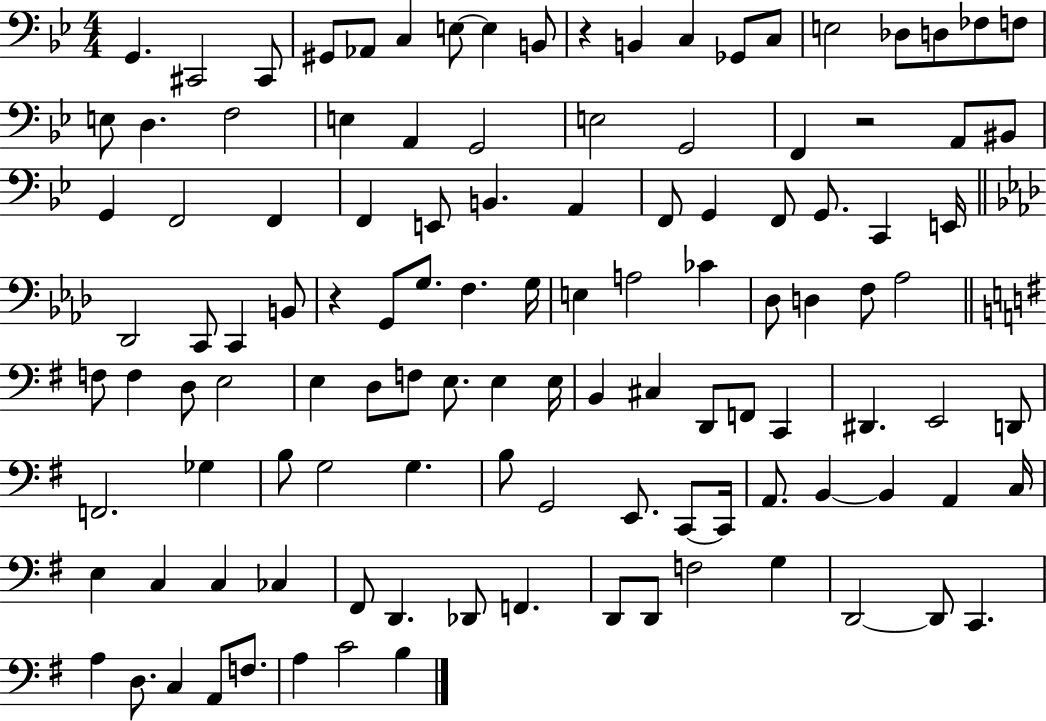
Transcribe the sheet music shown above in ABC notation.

X:1
T:
M:4/4
L:1/8
K:Bb clef=bass
G,,3 ^C,,4 ^C,, | ^G,, _A,, C,2 =E,- =E,2 =B,, | z2 =B,,2 C,2 _G,, C, | =E,4 _D, =D, _F, =F, |
=E, D,3 F,4 | =E,2 A,,2 G,,4 | =E,4 G,,4 | F,,2 z4 A,, ^B,, |
G,,2 F,,4 F,,2 | F,,2 =E,, =B,,3 A,,2 | F,, G,,2 F,, G,,3/2 C,,2 =E,,/2 ||
K:Ab clef=bass
D,,4 C,, C,,2 =B,, | z2 G,, G,3/2 F,3 G,/2 | =E,2 =A,4 _C2 | D, =D,2 F, A,4 ||
K:G clef=bass
=F, =F,2 D, E,4 | E,2 D, =F, E,3/2 E,2 E,/2 | B,,2 ^C,2 D,, =F,, =C,,2 | ^D,,3 E,,4 =D,, |
=F,,6 _G,2 | B, G,4 G,3 | B, G,,4 E,,3/2 C,,- C,,/2 | A,,3/2 B,,2- B,,2 A,,2 C,/2 |
E,2 C,2 C,2 _C,2 | F,, D,,3 _D,, =F,,3 | D,, D,, =F,4 G,2 | D,,4- D,, C,,3 |
A,2 D,3/2 C,2 A,, =F,3/2 | A,2 C4 B,2 |]